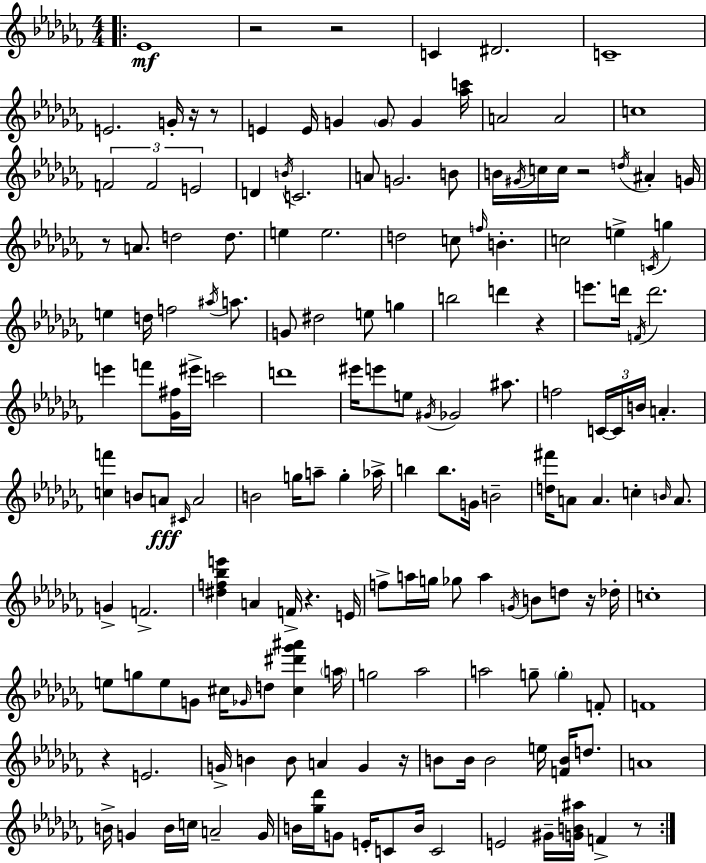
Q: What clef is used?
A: treble